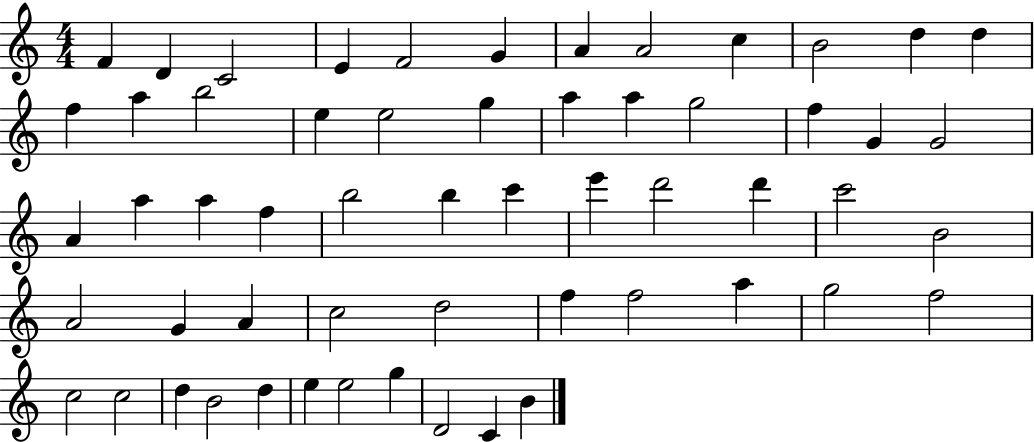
X:1
T:
M:4/4
L:1/8
K:C
F2 D2 C4 | E2 F4 G2 | A2 A4 c2 | B4 d2 d2 |
f2 a2 b4 | e2 e4 g2 | a2 a2 g4 | f2 G2 G4 |
A2 a2 a2 f2 | b4 b2 c'2 | e'2 d'4 d'2 | c'4 B4 |
A4 G2 A2 | c4 d4 | f2 f4 a2 | g4 f4 |
c4 c4 | d2 B4 d2 | e2 e4 g2 | D4 C2 B2 |]